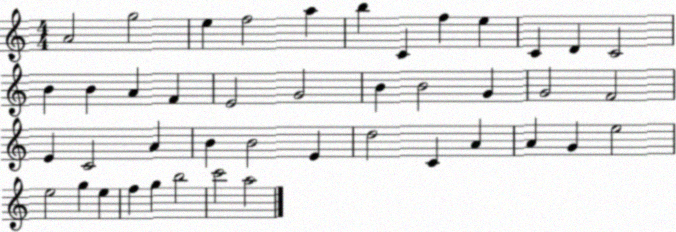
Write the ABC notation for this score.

X:1
T:
M:4/4
L:1/8
K:C
A4 g4 | e2 f4 a2 | b2 C2 f2 e2 | C2 D2 C4 |
B2 B2 A2 F2 | E4 G4 | B2 B4 G2 | G4 F4 |
E2 C4 A2 | B2 B4 E2 | d4 C2 A2 | A2 G2 e4 |
e4 g2 e2 | f2 g2 b4 | c'4 a4 |]